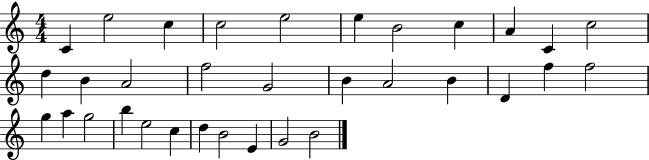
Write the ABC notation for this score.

X:1
T:
M:4/4
L:1/8
K:C
C2 e4 c2 | c4 e4 | e2 B4 c2 | A2 C2 c4 |
d2 B2 A4 | f4 G4 | B2 A4 B2 | D2 f2 f4 |
g2 a2 g4 | b2 e4 c2 | d2 B4 E2 | G4 B4 |]